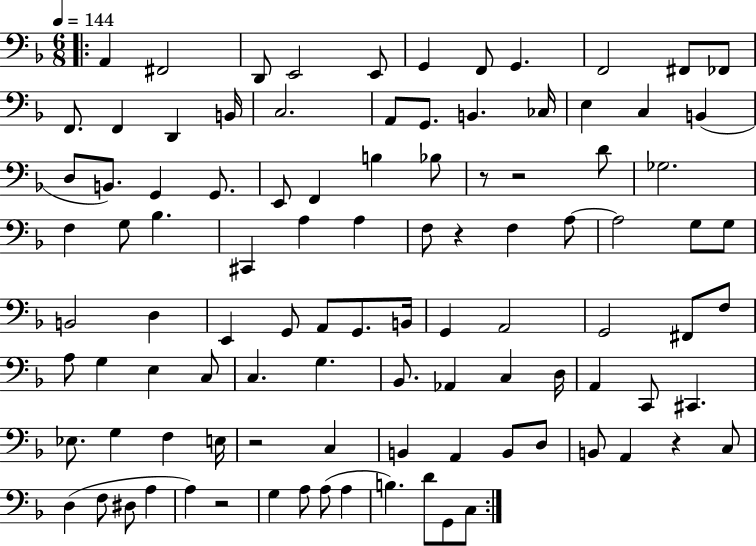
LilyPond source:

{
  \clef bass
  \numericTimeSignature
  \time 6/8
  \key f \major
  \tempo 4 = 144
  \repeat volta 2 { \bar ".|:" a,4 fis,2 | d,8 e,2 e,8 | g,4 f,8 g,4. | f,2 fis,8 fes,8 | \break f,8. f,4 d,4 b,16 | c2. | a,8 g,8. b,4. ces16 | e4 c4 b,4( | \break d8 b,8.) g,4 g,8. | e,8 f,4 b4 bes8 | r8 r2 d'8 | ges2. | \break f4 g8 bes4. | cis,4 a4 a4 | f8 r4 f4 a8~ | a2 g8 g8 | \break b,2 d4 | e,4 g,8 a,8 g,8. b,16 | g,4 a,2 | g,2 fis,8 f8 | \break a8 g4 e4 c8 | c4. g4. | bes,8. aes,4 c4 d16 | a,4 c,8 cis,4. | \break ees8. g4 f4 e16 | r2 c4 | b,4 a,4 b,8 d8 | b,8 a,4 r4 c8 | \break d4( f8 dis8 a4 | a4) r2 | g4 a8 a8( a4 | b4.) d'8 g,8 c8 | \break }
}